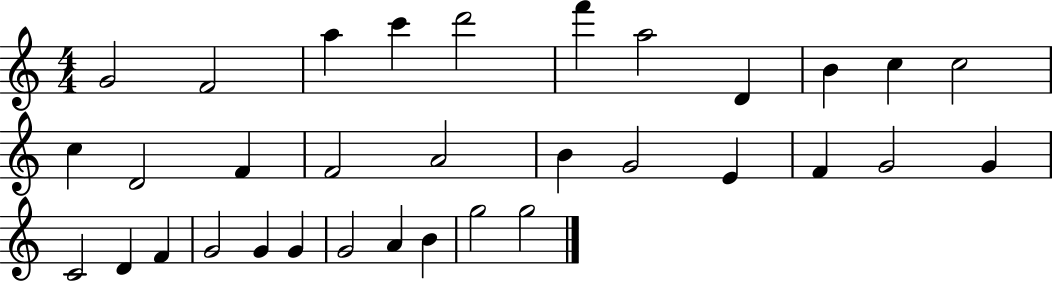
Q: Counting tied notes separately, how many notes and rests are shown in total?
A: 33